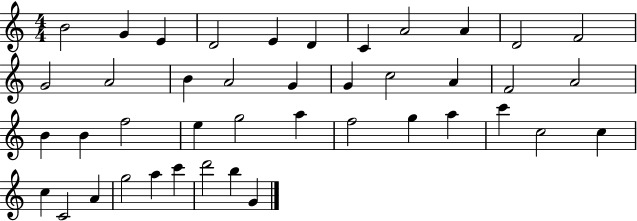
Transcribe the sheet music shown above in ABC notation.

X:1
T:
M:4/4
L:1/8
K:C
B4 G2 E2 | D4 E2 D2 | C2 A4 A2 | D4 F4 |
G4 A4 | B2 A4 G2 | G2 c4 A2 | F4 A4 |
B2 B2 f4 | e2 g4 a2 | f4 g2 a2 | c'2 c4 c2 |
c2 C4 A2 | g4 a2 c'2 | d'4 b2 G2 |]